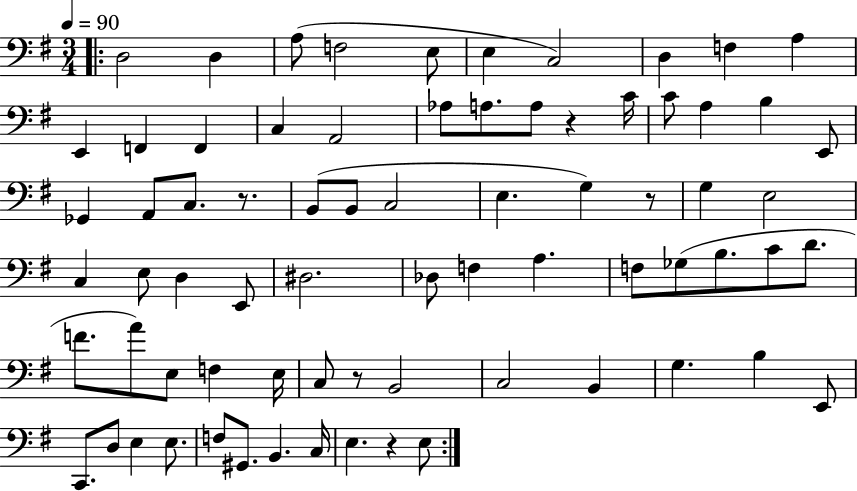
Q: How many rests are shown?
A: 5